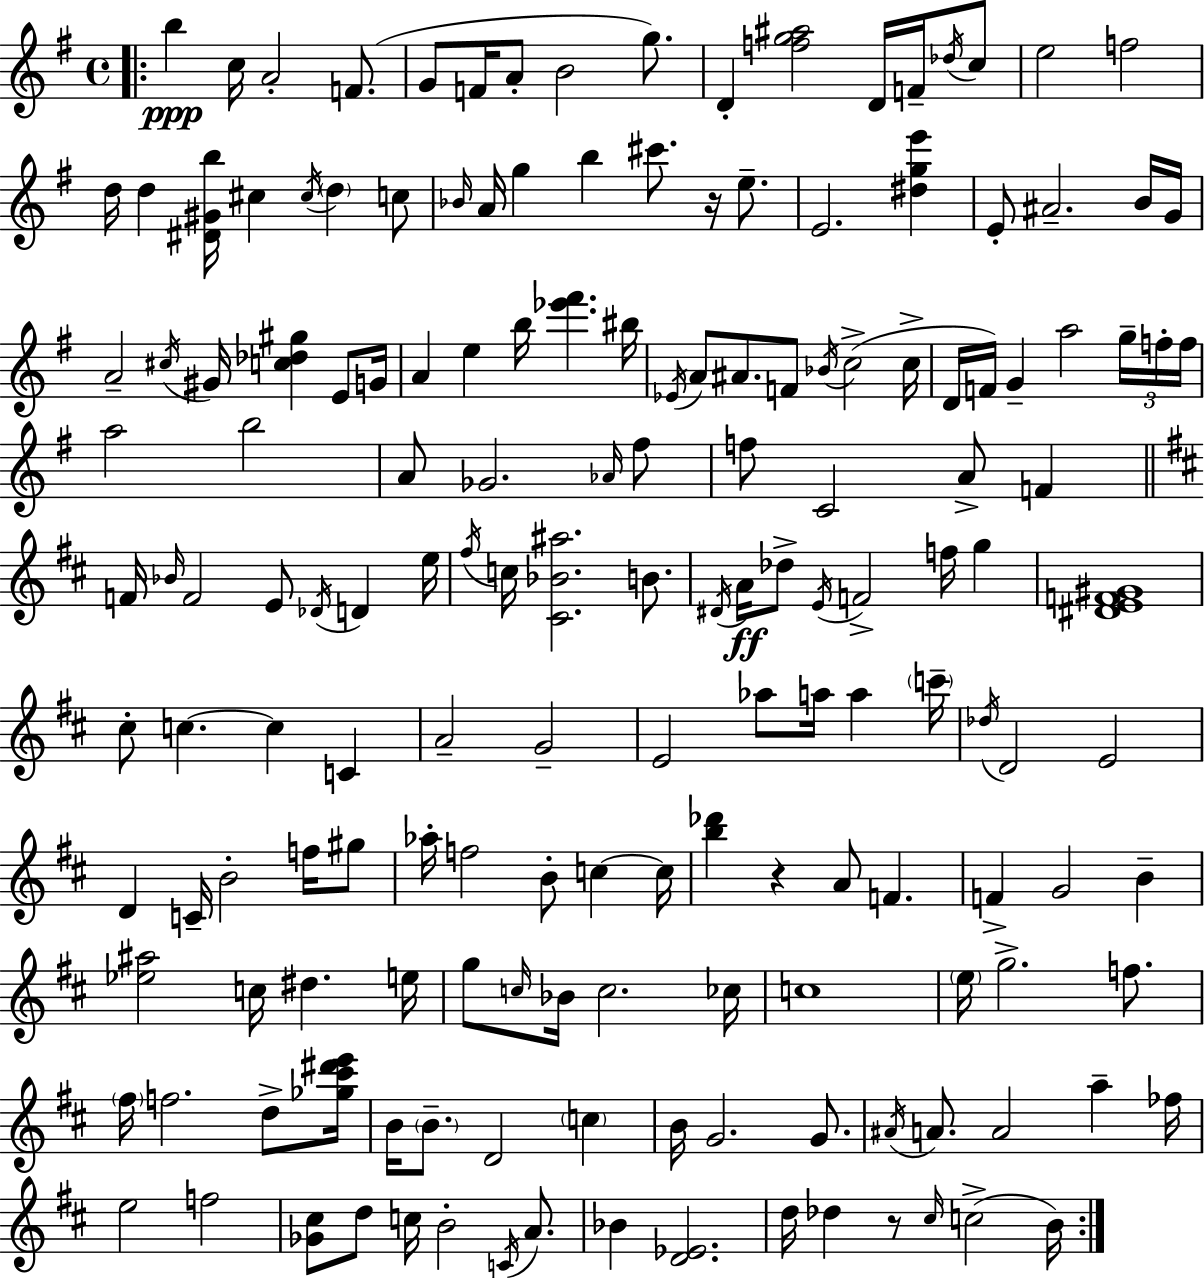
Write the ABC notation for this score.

X:1
T:
M:C
L:1/8
K:G
|: !ppp!b2 c/2 .A4 (=F3/2 | G =F/2 .A B4 g3/2) | .D2 [=fg^a]4 D/2 !tenuto!=F/2 {/_d/2} c | e4 =f4 |
d/2 d2 [^D^Gb]/2 ^c2 {/^c/2} =d2 =c | {_B/2} A/2 g2 =b2 ^c'3/2 z/2 !tenuto!e3/2 | E6 [^dge']2 | .E !tenuto!^A6 B/2 G/2 |
!tenuto!A4 {/^c/2} ^G/2 [=c_d^g]2 E =G/2 | A2 e2 b/2 [_e'f']3 ^b/2 | {/_E/2} A ^A3/2 =F {/_B/2} (!accent!c4 !accent!c/2 | D/2 =F/2) !tenuto!G2 a4 (3!tenuto!g/2 .=f/2 =f/2 |
a4 b4 | A _G6 {_A/2} f | =f C4 !accent!A =F2 ||
K:Bm
=F/2 {_B/2} =F4 E {/_D/2} =D2 e/2 | {/f/2} =c/2 [^C_B^a]6 =B3/2 | {/^D/2} !ff!A/2 !accent!_d {/E/2} !accent!=F4 =f/2 g2 | [^DE=F^G]8 |
.c =c3- =c2 =C2 | !tenuto!A4 !tenuto!G4 | E4 _a =a/2 =a2 !tenuto!=c'/2 | {/_d/2} =D4 E4 |
D2 !tenuto!=C/2 .B4 =f/2 ^g | ._a/2 =f4 .B =c2- =c/2 | [b_d']2 z2 A =F3 | !accent!=F2 G4 !tenuto!B2 |
[_e^a]4 =c/2 ^d3 =e/2 | g {=c/2} _B/2 =c6 _c/2 | =c8 | e/2 !accent!g6 =f3/2 |
f/2 =f6 !accent!d [_gc'^d'e']/2 | B/2 !tenuto!B3/2 D4 =c2 | B/2 G6 G3/2 | {/^A/2} =A3/2 =A4 !tenuto!=a2 _f/2 |
e4 =f4 | [_Gc] d =c/2 .B4 {/=C/2} A3/2 | _B2 [D_E]6 | d/2 _d2 z {c/2} (!accent!=c4 B/2) :|